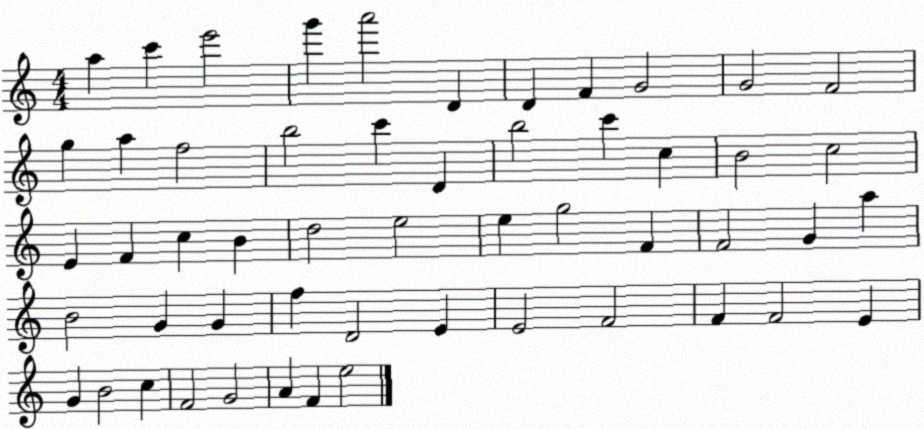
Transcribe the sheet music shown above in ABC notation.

X:1
T:
M:4/4
L:1/8
K:C
a2 c'2 e'4 | g'2 a'4 D2 | D2 F2 G4 | G4 F4 |
g2 a2 f4 | b4 c'2 D2 | b4 c'2 c2 | B4 c4 |
E2 F2 c2 B2 | d4 e4 | e2 g4 F2 | F4 G2 a2 |
B4 G2 G2 | f2 D4 E2 | E4 F4 | F2 F4 E2 |
G2 B4 c2 | F4 G4 | A2 F2 e4 |]